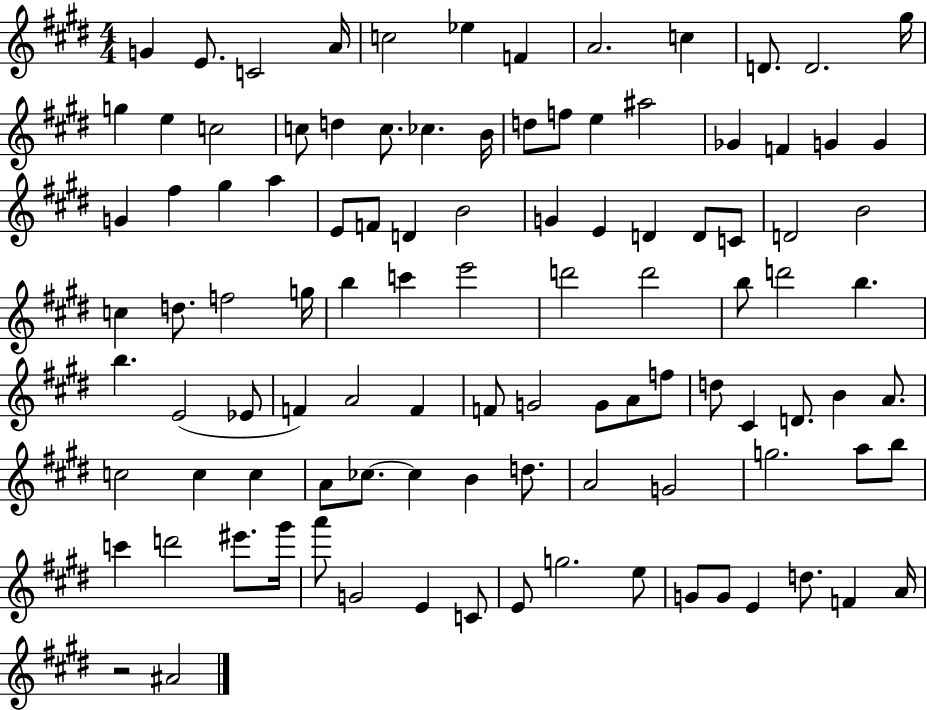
{
  \clef treble
  \numericTimeSignature
  \time 4/4
  \key e \major
  g'4 e'8. c'2 a'16 | c''2 ees''4 f'4 | a'2. c''4 | d'8. d'2. gis''16 | \break g''4 e''4 c''2 | c''8 d''4 c''8. ces''4. b'16 | d''8 f''8 e''4 ais''2 | ges'4 f'4 g'4 g'4 | \break g'4 fis''4 gis''4 a''4 | e'8 f'8 d'4 b'2 | g'4 e'4 d'4 d'8 c'8 | d'2 b'2 | \break c''4 d''8. f''2 g''16 | b''4 c'''4 e'''2 | d'''2 d'''2 | b''8 d'''2 b''4. | \break b''4. e'2( ees'8 | f'4) a'2 f'4 | f'8 g'2 g'8 a'8 f''8 | d''8 cis'4 d'8. b'4 a'8. | \break c''2 c''4 c''4 | a'8 ces''8.~ ces''4 b'4 d''8. | a'2 g'2 | g''2. a''8 b''8 | \break c'''4 d'''2 eis'''8. gis'''16 | a'''8 g'2 e'4 c'8 | e'8 g''2. e''8 | g'8 g'8 e'4 d''8. f'4 a'16 | \break r2 ais'2 | \bar "|."
}